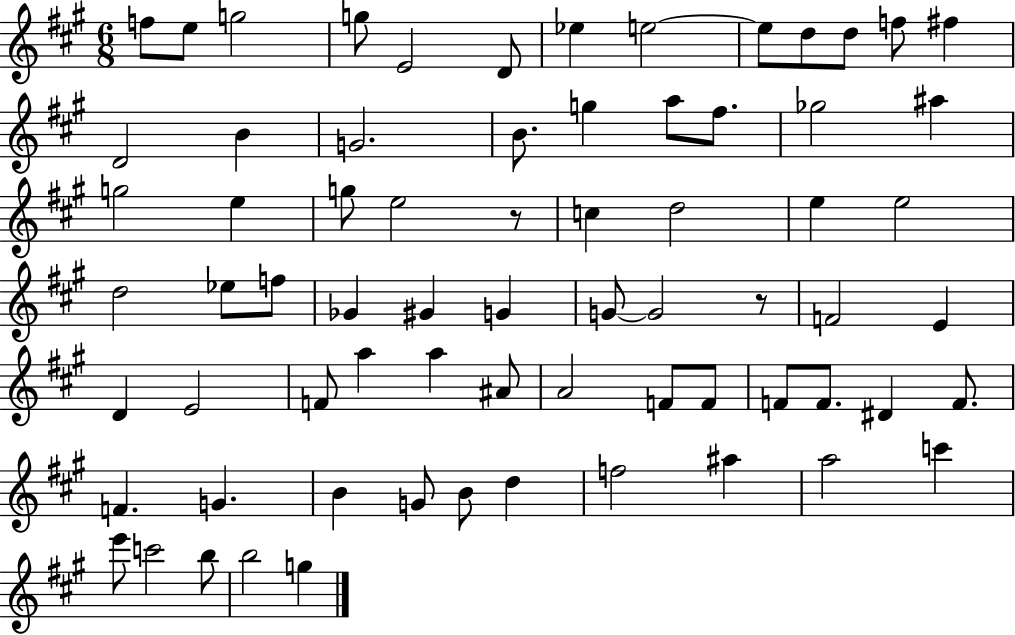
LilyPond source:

{
  \clef treble
  \numericTimeSignature
  \time 6/8
  \key a \major
  f''8 e''8 g''2 | g''8 e'2 d'8 | ees''4 e''2~ | e''8 d''8 d''8 f''8 fis''4 | \break d'2 b'4 | g'2. | b'8. g''4 a''8 fis''8. | ges''2 ais''4 | \break g''2 e''4 | g''8 e''2 r8 | c''4 d''2 | e''4 e''2 | \break d''2 ees''8 f''8 | ges'4 gis'4 g'4 | g'8~ g'2 r8 | f'2 e'4 | \break d'4 e'2 | f'8 a''4 a''4 ais'8 | a'2 f'8 f'8 | f'8 f'8. dis'4 f'8. | \break f'4. g'4. | b'4 g'8 b'8 d''4 | f''2 ais''4 | a''2 c'''4 | \break e'''8 c'''2 b''8 | b''2 g''4 | \bar "|."
}